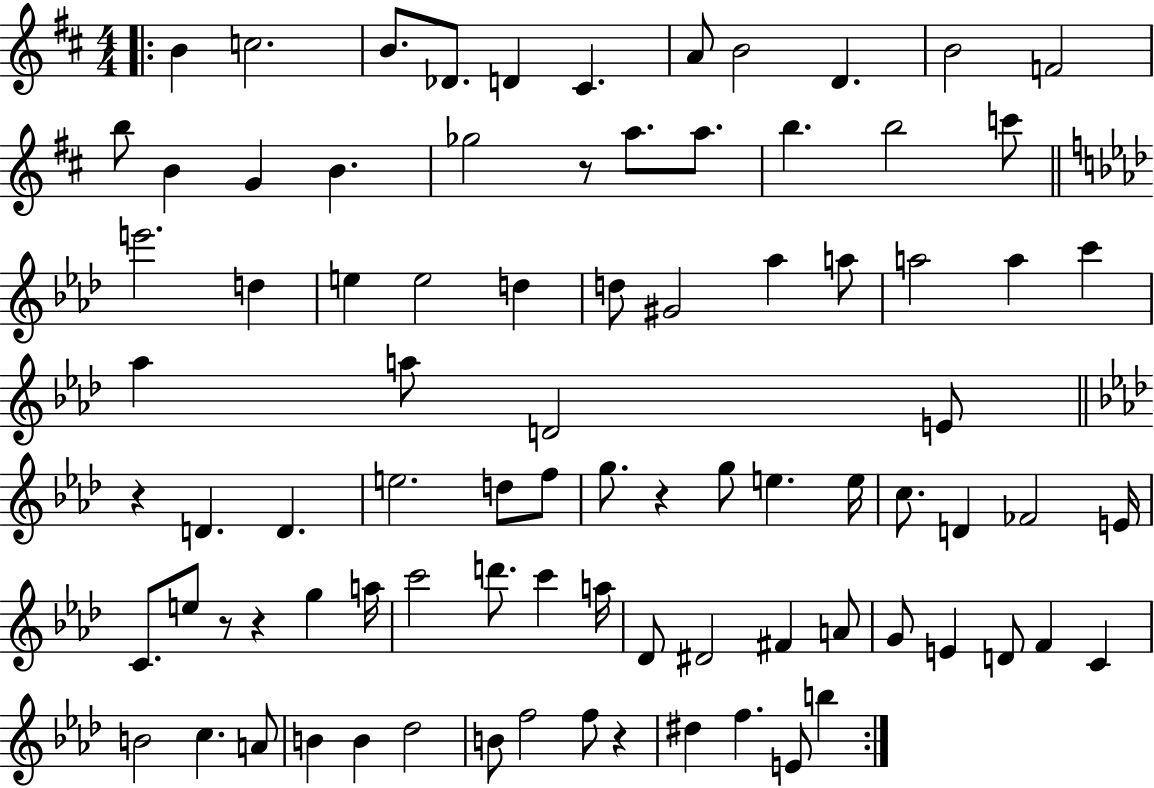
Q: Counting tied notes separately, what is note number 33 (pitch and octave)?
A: C6